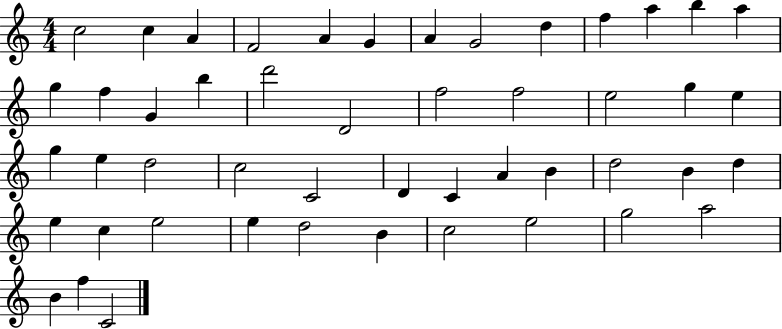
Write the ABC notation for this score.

X:1
T:
M:4/4
L:1/8
K:C
c4 c2 A2 | F4 A2 G2 | A2 G4 d2 | f2 a2 b2 a2 |
g2 f2 G2 b2 | d'4 D4 | f4 f4 | e4 g2 e2 |
g2 e2 d4 | c4 C4 | D2 C2 A2 B2 | d4 B2 d2 |
e2 c2 e4 | e2 d4 B2 | c4 e4 | g4 a4 |
B2 f2 C4 |]